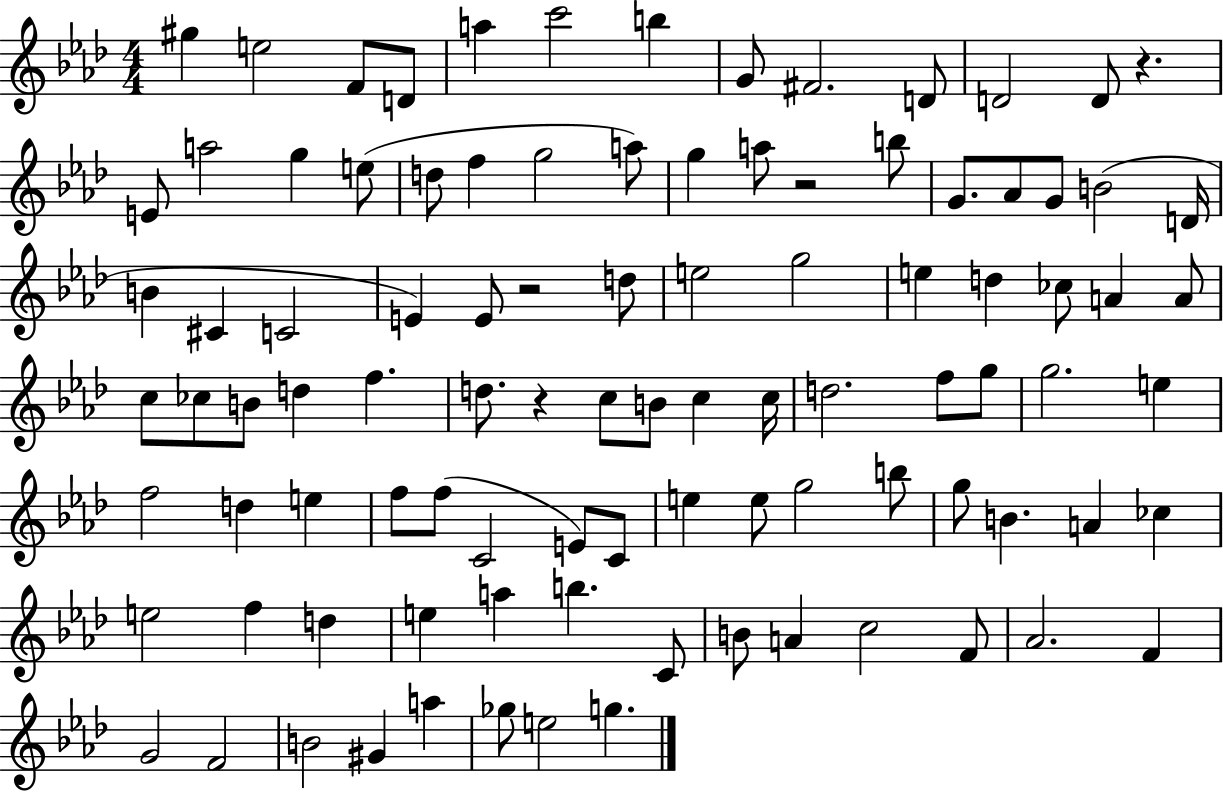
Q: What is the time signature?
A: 4/4